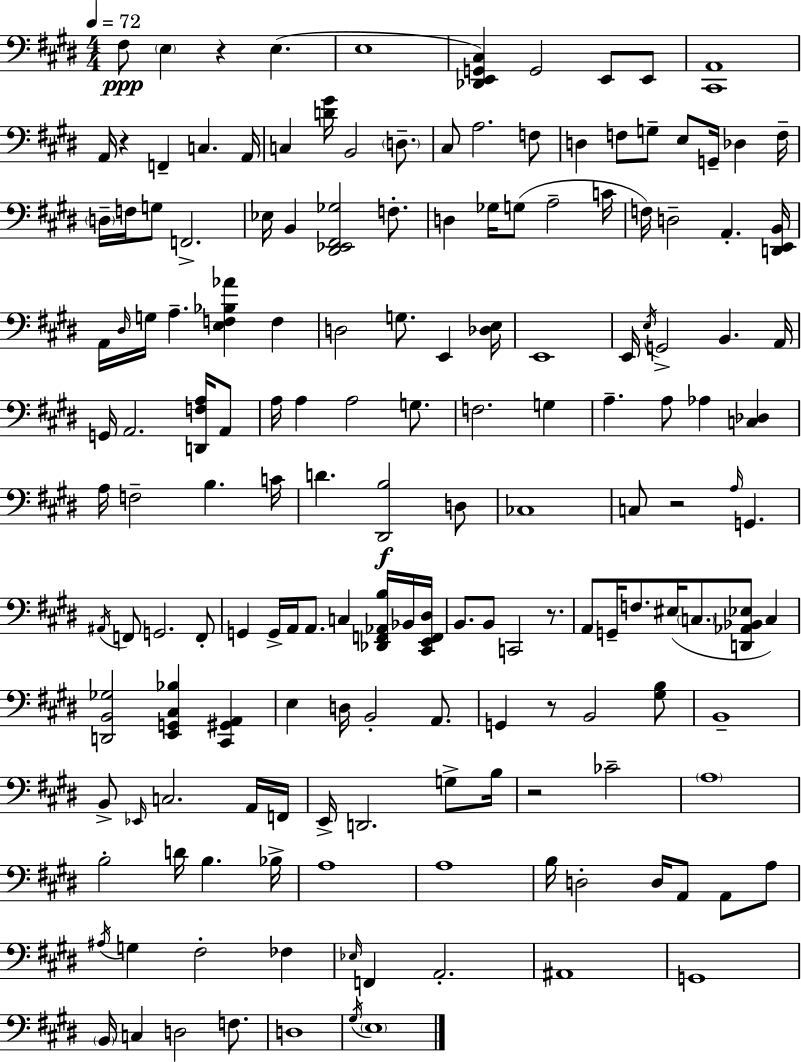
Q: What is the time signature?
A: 4/4